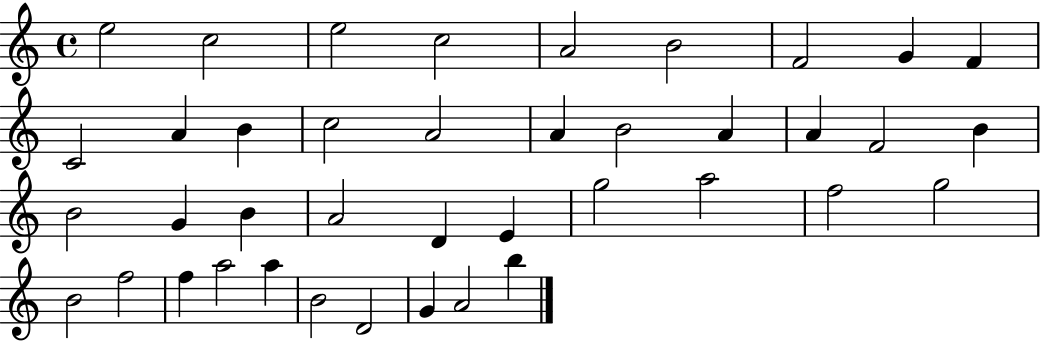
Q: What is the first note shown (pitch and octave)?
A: E5